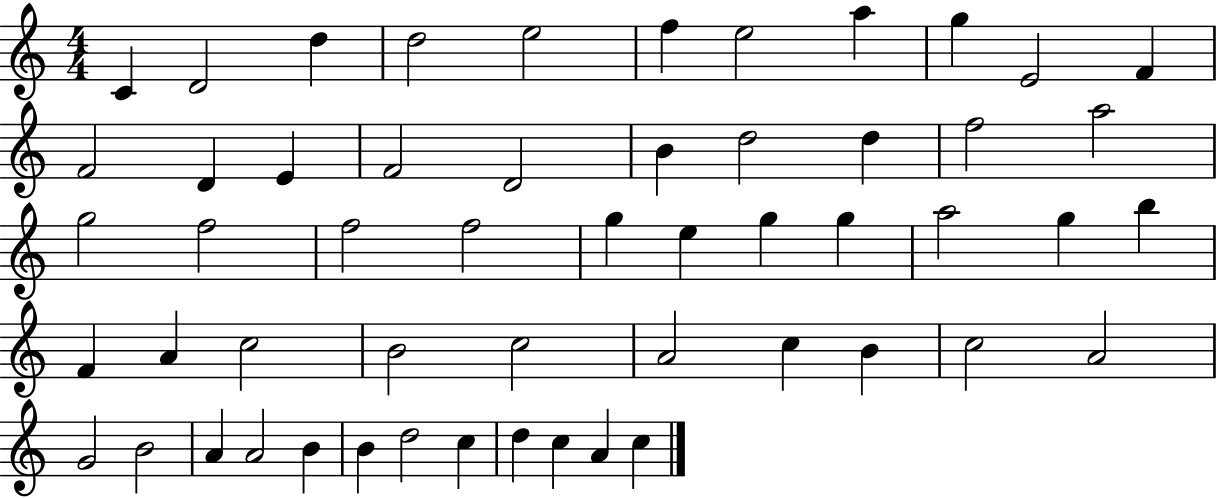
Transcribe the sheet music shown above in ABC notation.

X:1
T:
M:4/4
L:1/8
K:C
C2 D4 d2 | d4 e4 | f2 e4 a2 | g2 E4 F2 |
F4 D2 E2 | F4 D4 | B2 d4 d2 | f4 a4 |
g4 f4 | f4 f4 | g2 e2 g2 g2 | a4 g2 b2 |
F2 A2 c4 | B4 c4 | A4 c2 B2 | c4 A4 |
G4 B4 | A2 A4 B2 | B2 d4 c2 | d2 c2 A2 c2 |]